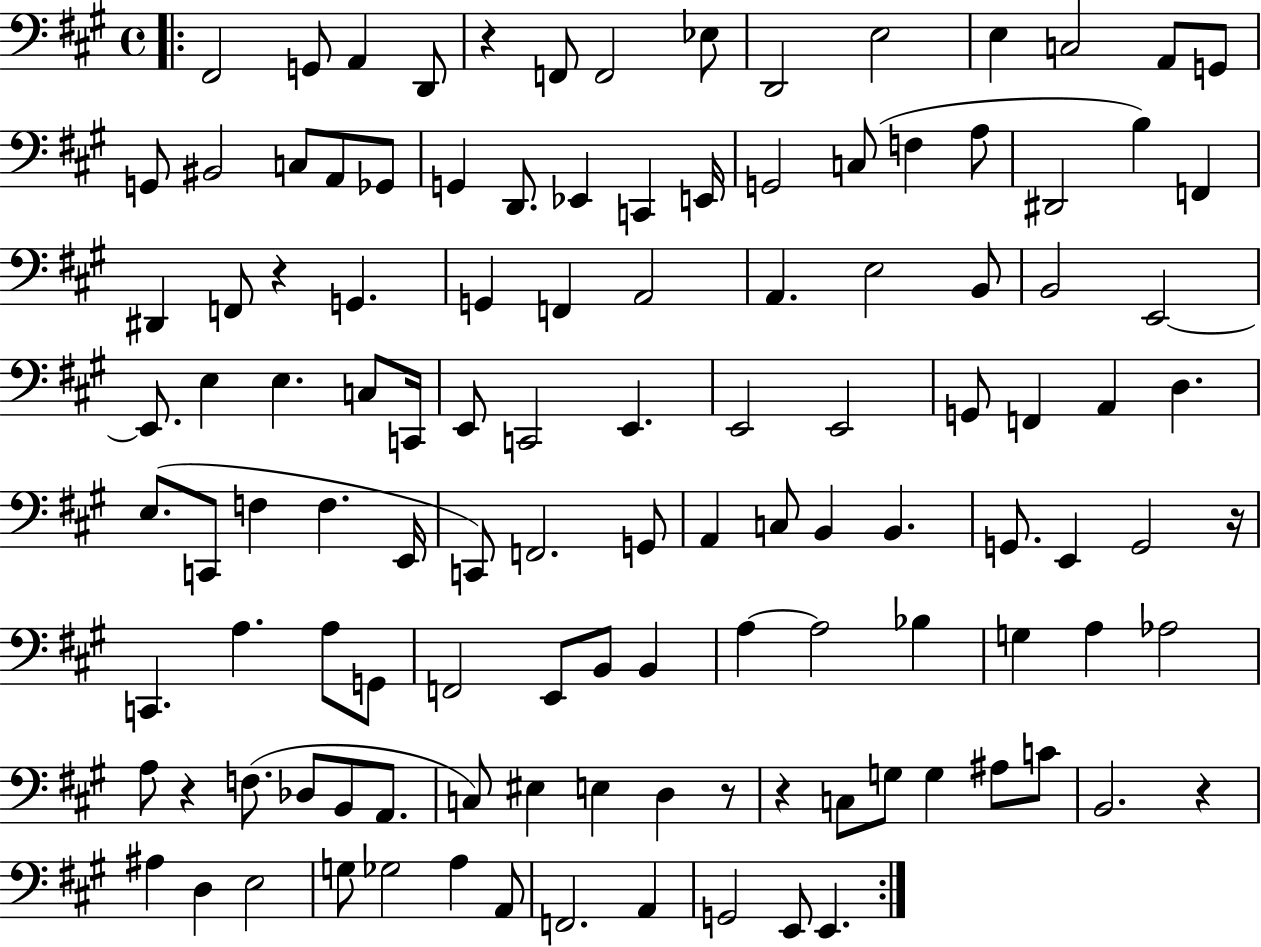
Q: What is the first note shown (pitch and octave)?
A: F#2